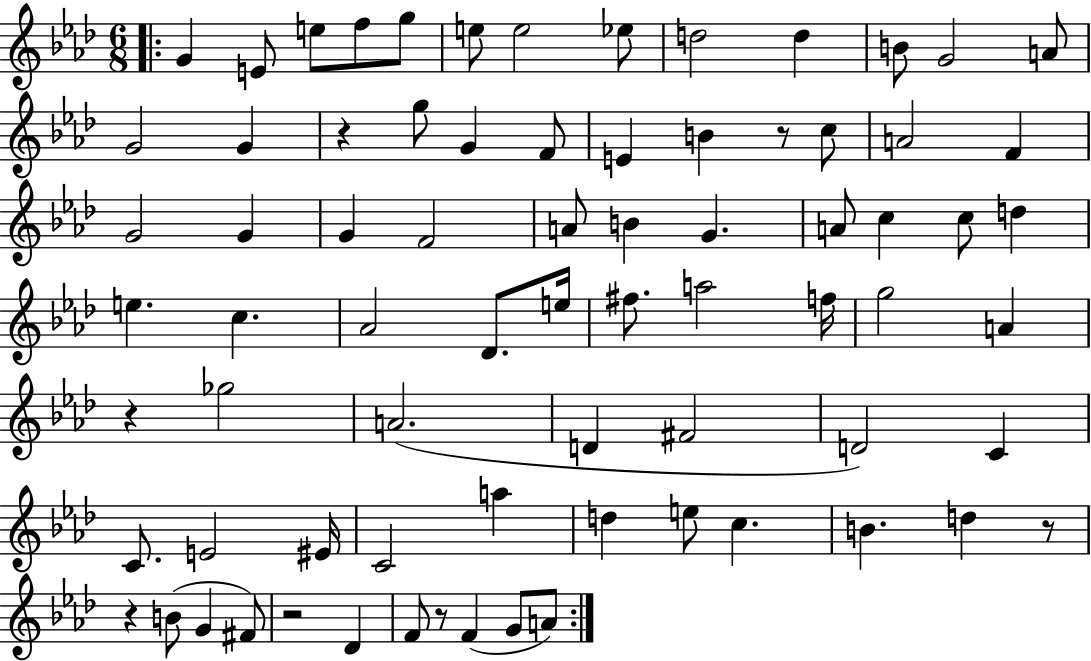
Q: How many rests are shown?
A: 7